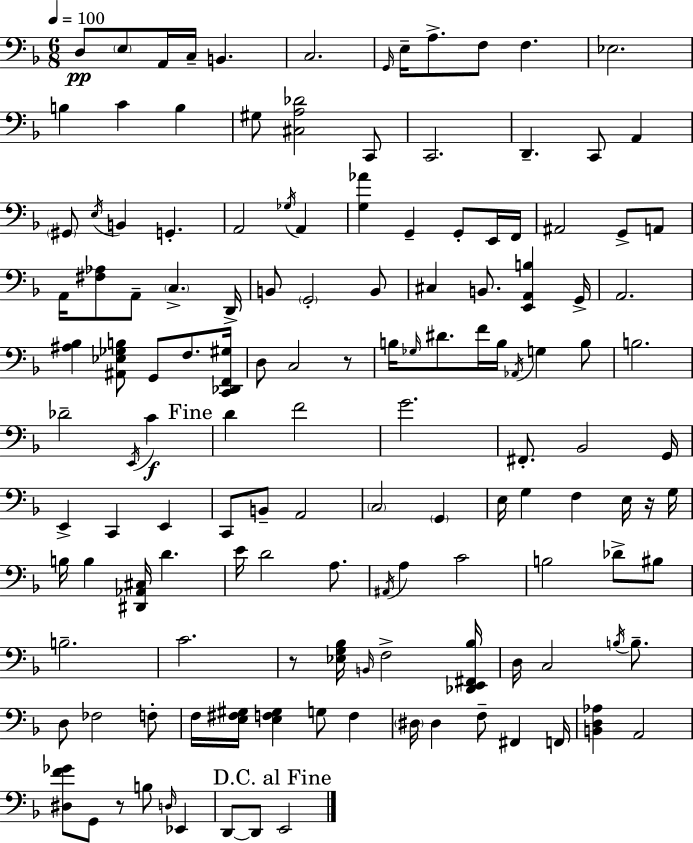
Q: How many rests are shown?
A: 4